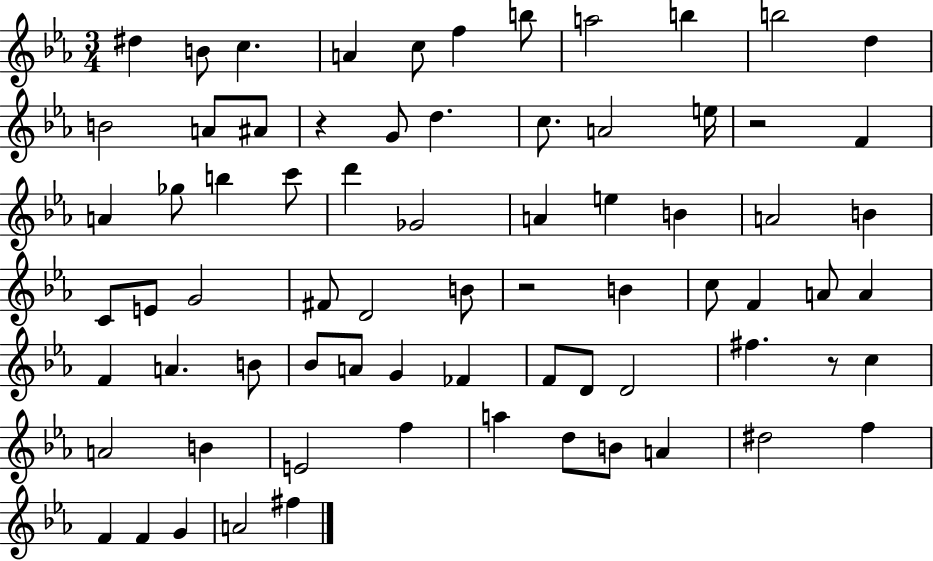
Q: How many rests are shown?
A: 4